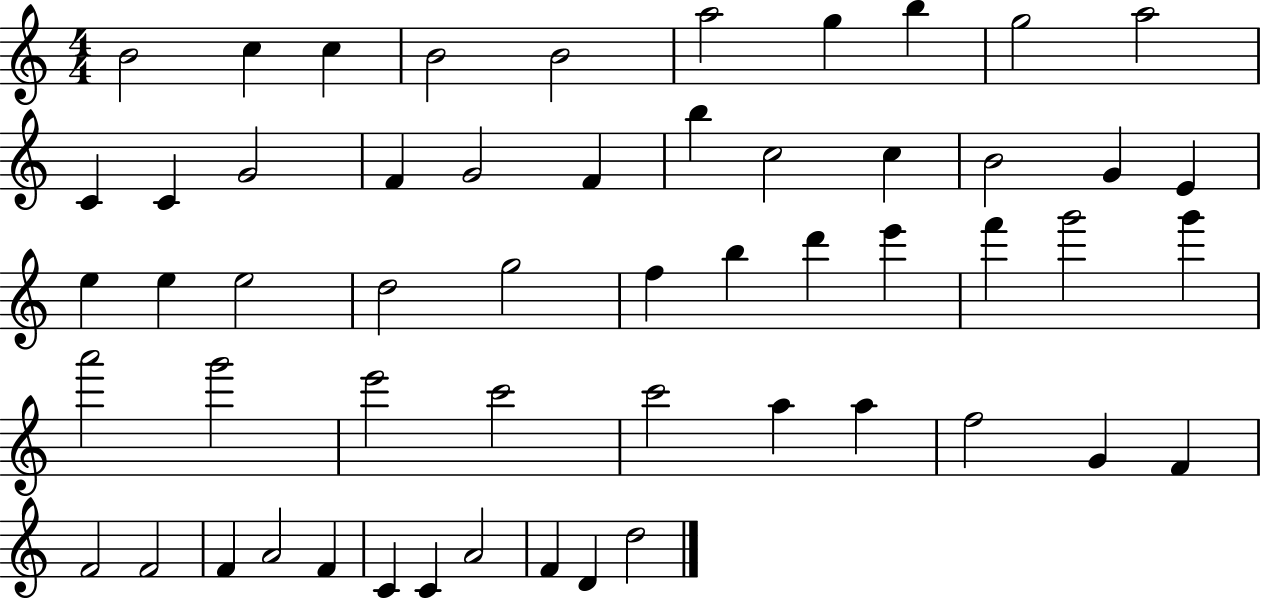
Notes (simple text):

B4/h C5/q C5/q B4/h B4/h A5/h G5/q B5/q G5/h A5/h C4/q C4/q G4/h F4/q G4/h F4/q B5/q C5/h C5/q B4/h G4/q E4/q E5/q E5/q E5/h D5/h G5/h F5/q B5/q D6/q E6/q F6/q G6/h G6/q A6/h G6/h E6/h C6/h C6/h A5/q A5/q F5/h G4/q F4/q F4/h F4/h F4/q A4/h F4/q C4/q C4/q A4/h F4/q D4/q D5/h